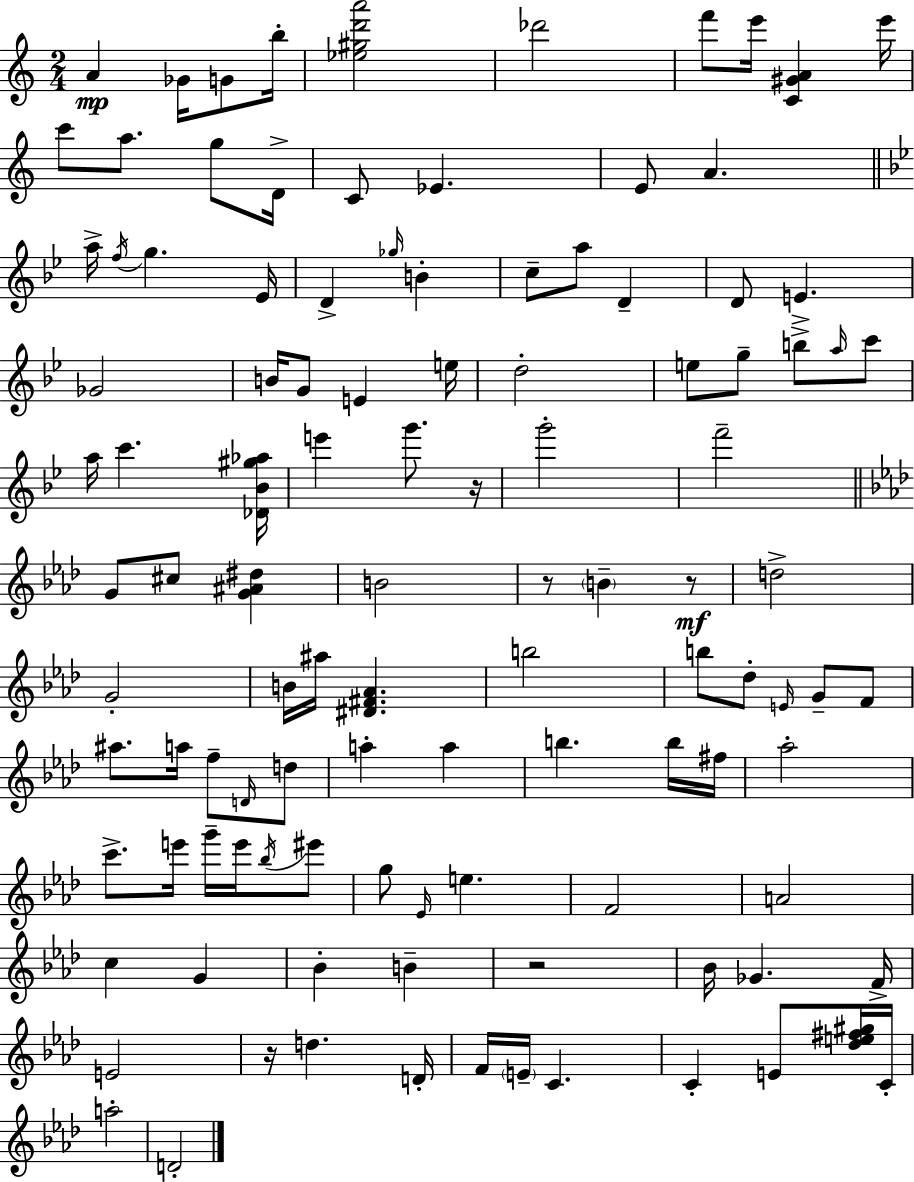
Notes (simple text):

A4/q Gb4/s G4/e B5/s [Eb5,G#5,D6,A6]/h Db6/h F6/e E6/s [C4,G#4,A4]/q E6/s C6/e A5/e. G5/e D4/s C4/e Eb4/q. E4/e A4/q. A5/s {F5/s} G5/q. Eb4/s D4/q {Gb5/s} B4/q C5/e A5/e D4/q D4/e E4/q. Gb4/h B4/s G4/e E4/q E5/s D5/h E5/e G5/e B5/e {A5/s} C6/e A5/s C6/q. [Db4,Bb4,G#5,Ab5]/s E6/q G6/e. R/s G6/h F6/h G4/e C#5/e [G4,A#4,D#5]/q B4/h R/e B4/q R/e D5/h G4/h B4/s A#5/s [D#4,F#4,Ab4]/q. B5/h B5/e Db5/e {E4/s} G4/e F4/e A#5/e. A5/s F5/e {D4/s} D5/e A5/q A5/q B5/q. B5/s F#5/s Ab5/h C6/e. E6/s G6/s E6/s {Bb5/s} E#6/e G5/e {Eb4/s} E5/q. F4/h A4/h C5/q G4/q Bb4/q B4/q R/h Bb4/s Gb4/q. F4/s E4/h R/s D5/q. D4/s F4/s E4/s C4/q. C4/q E4/e [Db5,E5,F#5,G#5]/s C4/s A5/h D4/h